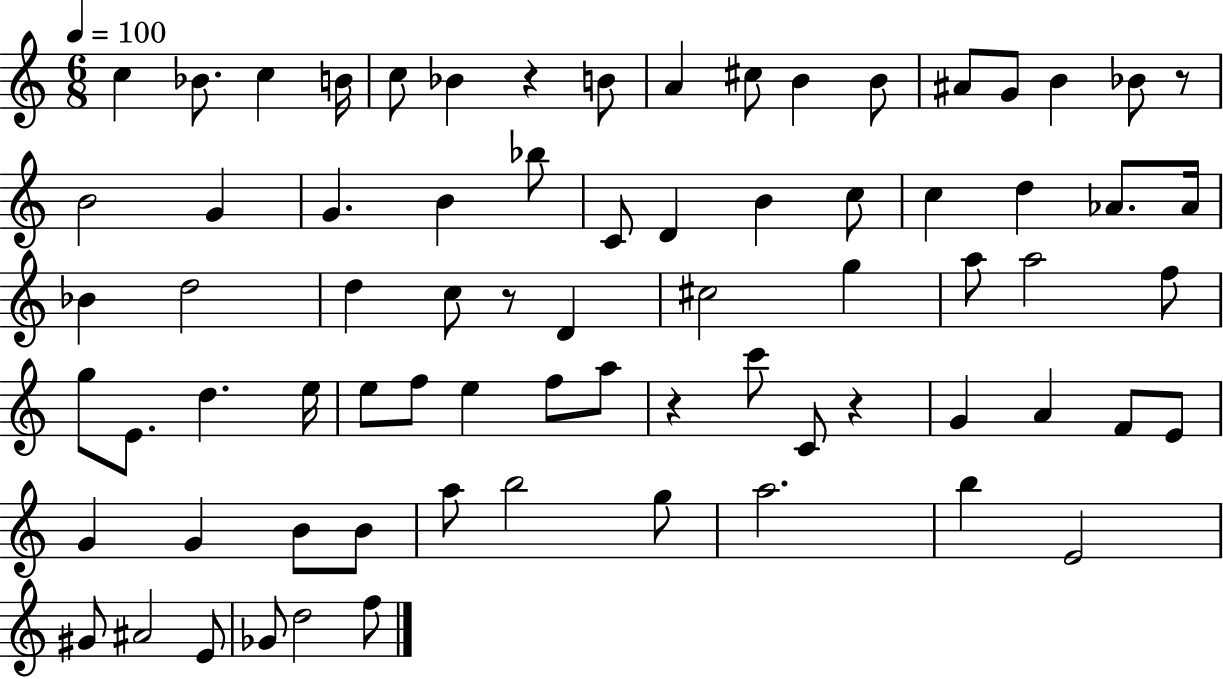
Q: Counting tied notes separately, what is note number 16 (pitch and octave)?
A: B4